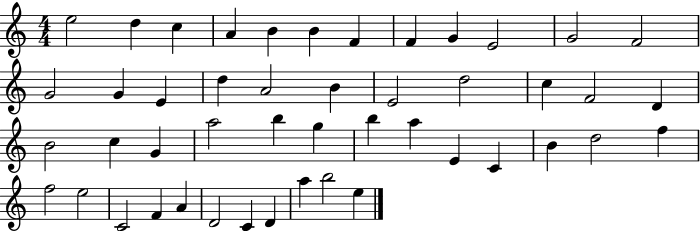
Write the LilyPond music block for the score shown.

{
  \clef treble
  \numericTimeSignature
  \time 4/4
  \key c \major
  e''2 d''4 c''4 | a'4 b'4 b'4 f'4 | f'4 g'4 e'2 | g'2 f'2 | \break g'2 g'4 e'4 | d''4 a'2 b'4 | e'2 d''2 | c''4 f'2 d'4 | \break b'2 c''4 g'4 | a''2 b''4 g''4 | b''4 a''4 e'4 c'4 | b'4 d''2 f''4 | \break f''2 e''2 | c'2 f'4 a'4 | d'2 c'4 d'4 | a''4 b''2 e''4 | \break \bar "|."
}